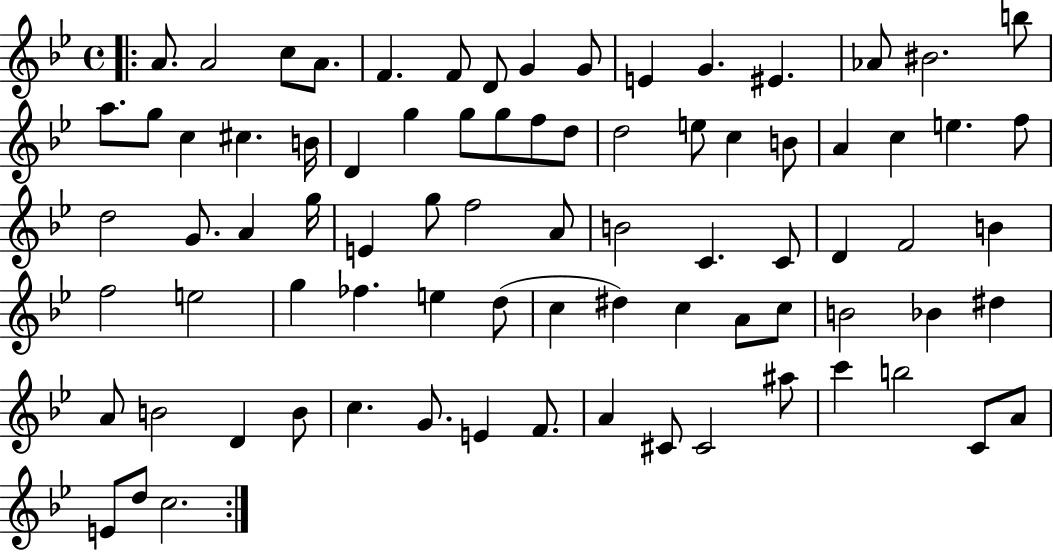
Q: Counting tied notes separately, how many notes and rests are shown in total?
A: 81